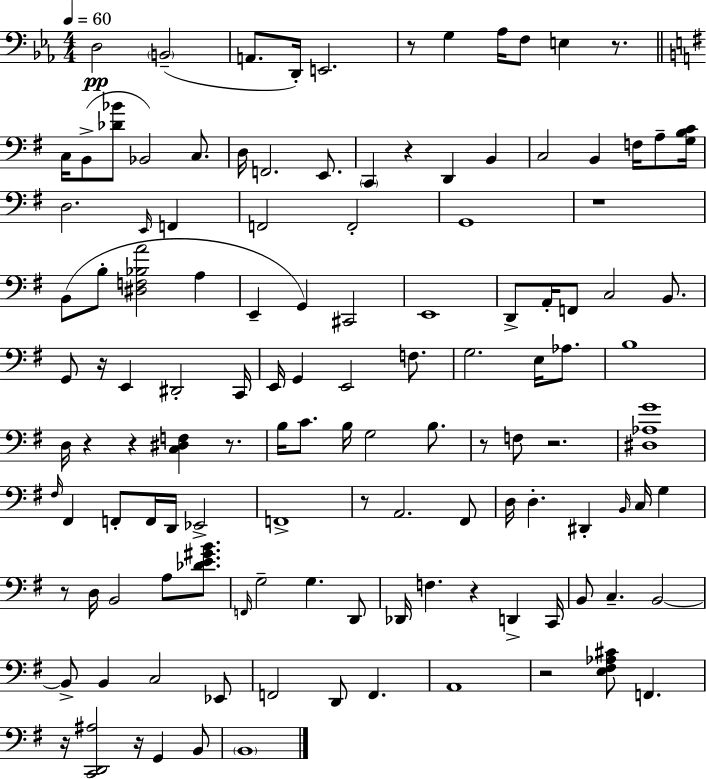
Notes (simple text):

D3/h B2/h A2/e. D2/s E2/h. R/e G3/q Ab3/s F3/e E3/q R/e. C3/s B2/e [Db4,Bb4]/e Bb2/h C3/e. D3/s F2/h. E2/e. C2/q R/q D2/q B2/q C3/h B2/q F3/s A3/e [G3,B3,C4]/s D3/h. {E2/s} F2/q F2/h F2/h G2/w R/w B2/e B3/e [D#3,F3,Bb3,A4]/h A3/q E2/q G2/q C#2/h E2/w D2/e A2/s F2/e C3/h B2/e. G2/e R/s E2/q D#2/h C2/s E2/s G2/q E2/h F3/e. G3/h. E3/s Ab3/e. B3/w D3/s R/q R/q [C3,D#3,F3]/q R/e. B3/s C4/e. B3/s G3/h B3/e. R/e F3/e R/h. [D#3,Ab3,G4]/w {F#3/s} F#2/q F2/e F2/s D2/s Eb2/h F2/w R/e A2/h. F#2/e D3/s D3/q. D#2/q {B2/s} C3/s G3/q R/e D3/s B2/h A3/e [Db4,E4,G#4,B4]/e. {F2/s} G3/h G3/q. D2/e Db2/s F3/q. R/q D2/q C2/s B2/e C3/q. B2/h B2/e B2/q C3/h Eb2/e F2/h D2/e F2/q. A2/w R/h [E3,F#3,Ab3,C#4]/e F2/q. R/s [C2,D2,A#3]/h R/s G2/q B2/e B2/w